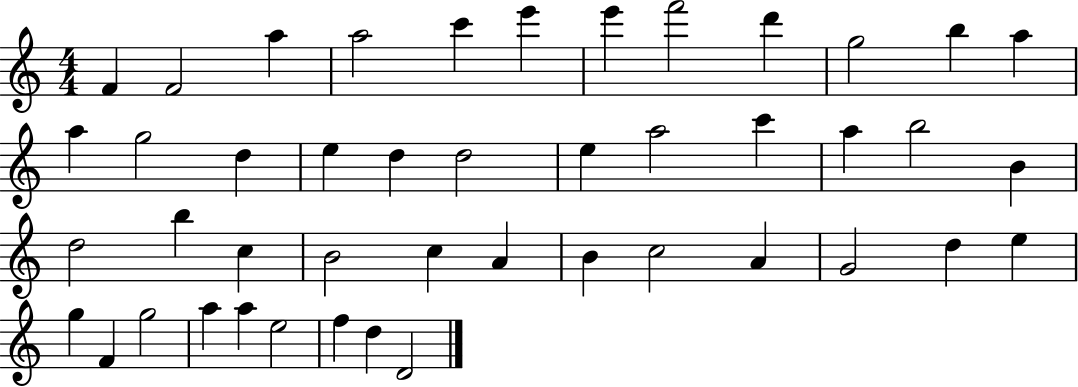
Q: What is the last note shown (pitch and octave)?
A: D4